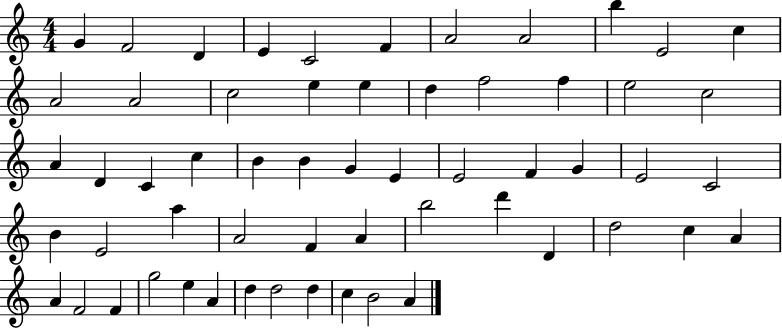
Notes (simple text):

G4/q F4/h D4/q E4/q C4/h F4/q A4/h A4/h B5/q E4/h C5/q A4/h A4/h C5/h E5/q E5/q D5/q F5/h F5/q E5/h C5/h A4/q D4/q C4/q C5/q B4/q B4/q G4/q E4/q E4/h F4/q G4/q E4/h C4/h B4/q E4/h A5/q A4/h F4/q A4/q B5/h D6/q D4/q D5/h C5/q A4/q A4/q F4/h F4/q G5/h E5/q A4/q D5/q D5/h D5/q C5/q B4/h A4/q